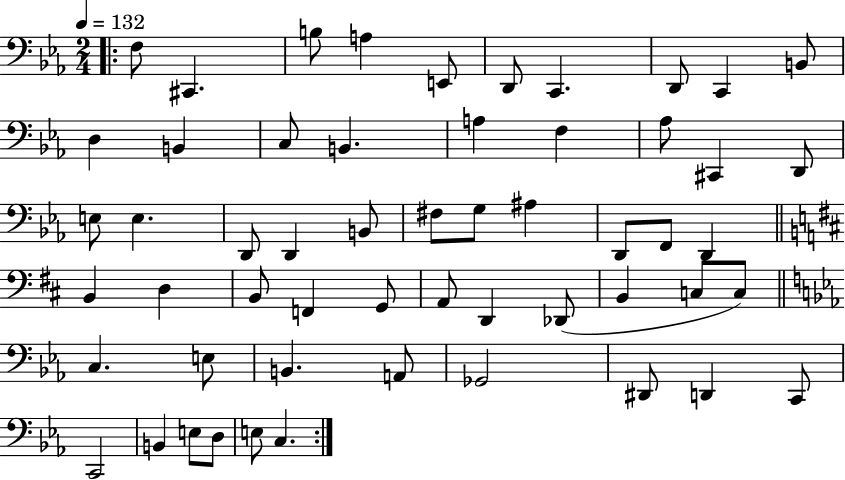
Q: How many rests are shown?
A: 0